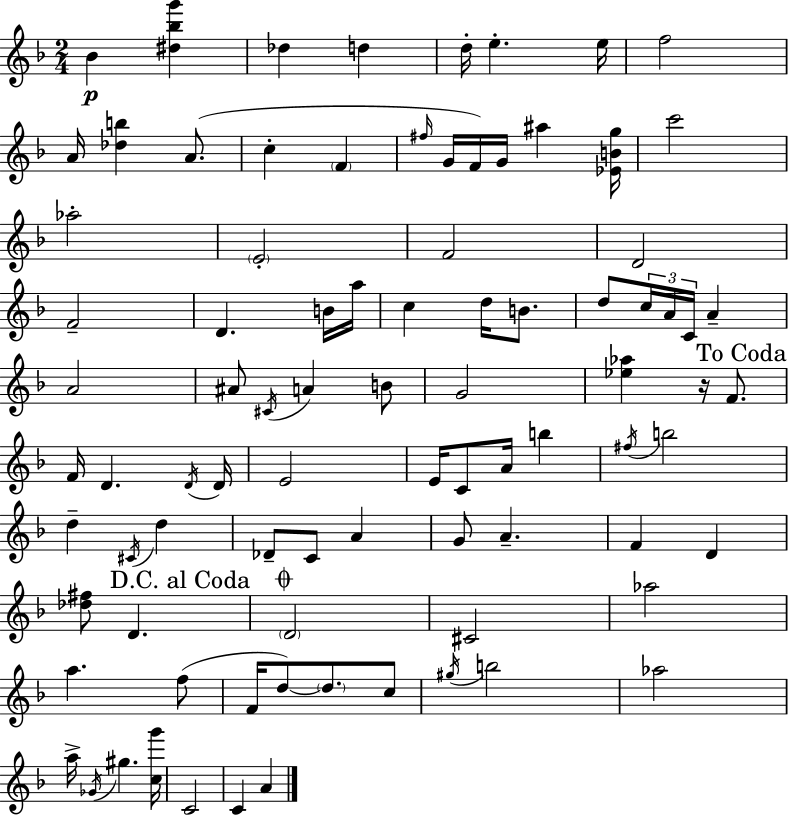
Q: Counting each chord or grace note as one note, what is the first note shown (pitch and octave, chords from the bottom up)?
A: Bb4